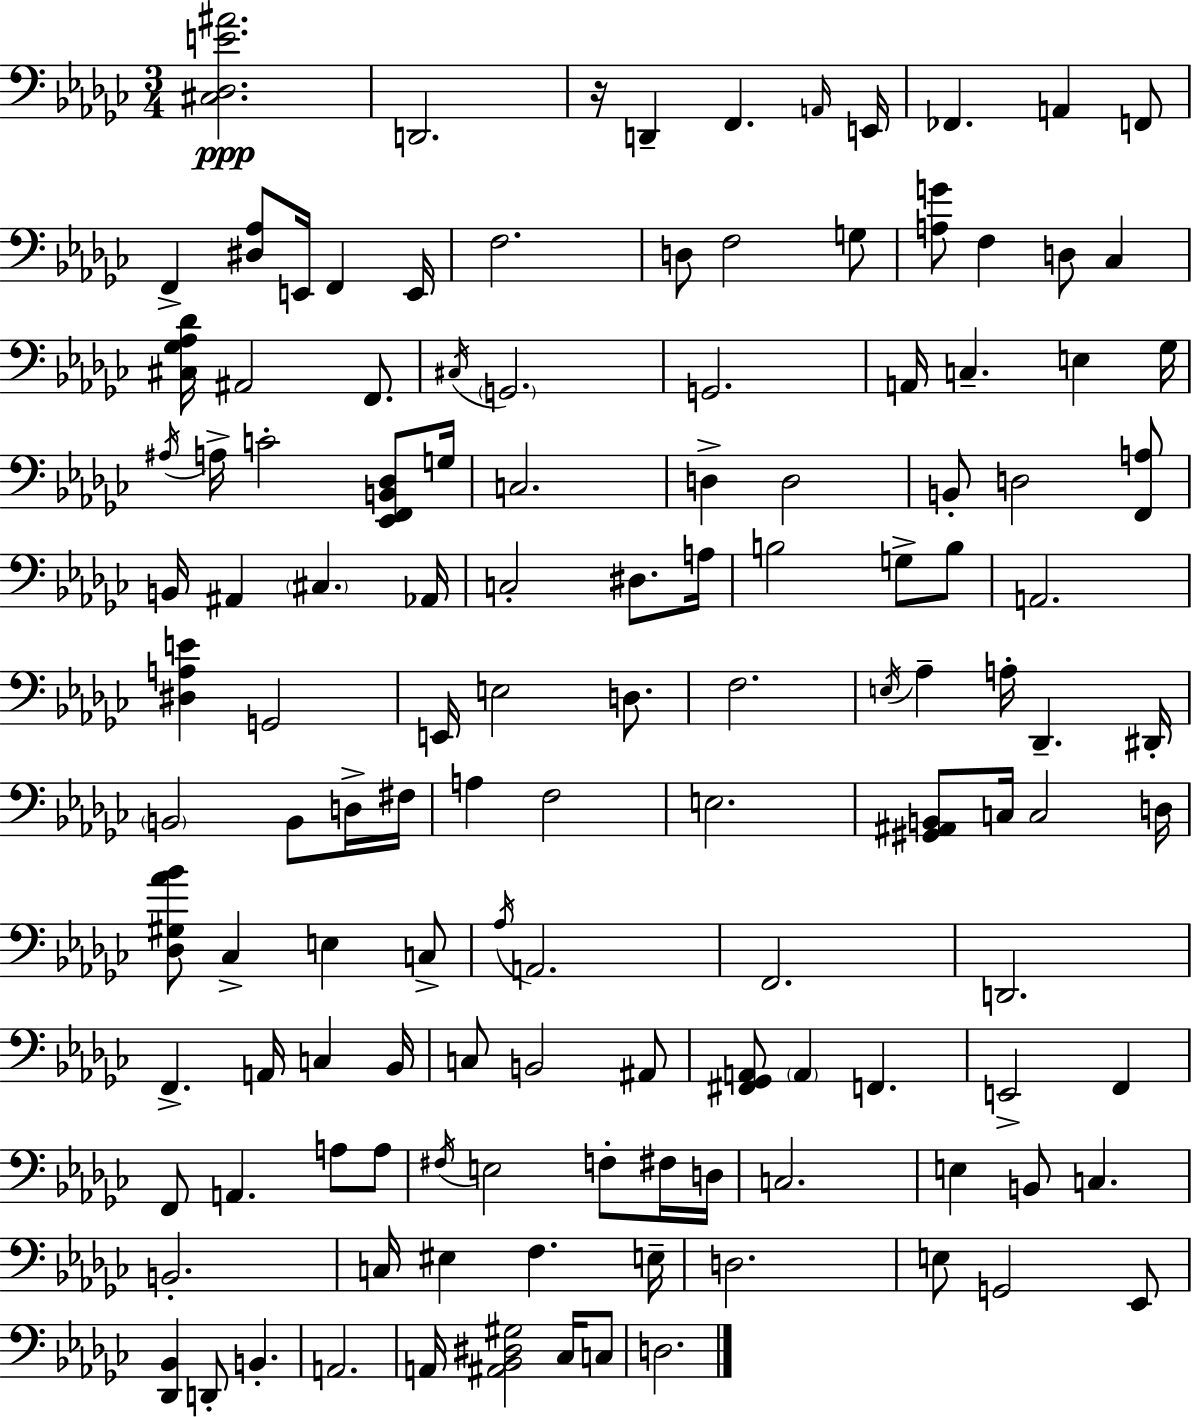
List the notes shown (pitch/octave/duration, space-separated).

[C#3,Db3,E4,A#4]/h. D2/h. R/s D2/q F2/q. {A2/s} E2/s Fb2/q. A2/q F2/e F2/q [D#3,Ab3]/e E2/s F2/q E2/s F3/h. D3/e F3/h G3/e [A3,G4]/e F3/q D3/e Cb3/q [C#3,Gb3,Ab3,Db4]/s A#2/h F2/e. {C#3/s} G2/h. G2/h. A2/s C3/q. E3/q Gb3/s {A#3/s} A3/s C4/h [Eb2,F2,B2,Db3]/e G3/s C3/h. D3/q D3/h B2/e D3/h [F2,A3]/e B2/s A#2/q C#3/q. Ab2/s C3/h D#3/e. A3/s B3/h G3/e B3/e A2/h. [D#3,A3,E4]/q G2/h E2/s E3/h D3/e. F3/h. {E3/s} Ab3/q A3/s Db2/q. D#2/s B2/h B2/e D3/s F#3/s A3/q F3/h E3/h. [G#2,A#2,B2]/e C3/s C3/h D3/s [Db3,G#3,Ab4,Bb4]/e Cb3/q E3/q C3/e {Ab3/s} A2/h. F2/h. D2/h. F2/q. A2/s C3/q Bb2/s C3/e B2/h A#2/e [F#2,Gb2,A2]/e A2/q F2/q. E2/h F2/q F2/e A2/q. A3/e A3/e {F#3/s} E3/h F3/e F#3/s D3/s C3/h. E3/q B2/e C3/q. B2/h. C3/s E#3/q F3/q. E3/s D3/h. E3/e G2/h Eb2/e [Db2,Bb2]/q D2/e B2/q. A2/h. A2/s [A#2,Bb2,D#3,G#3]/h Cb3/s C3/e D3/h.